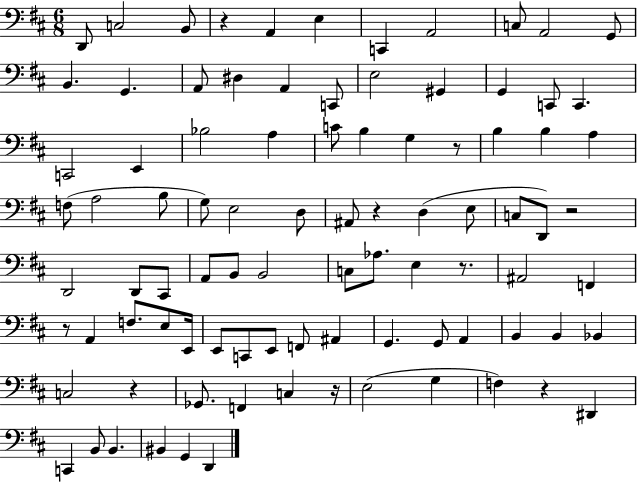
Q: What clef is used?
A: bass